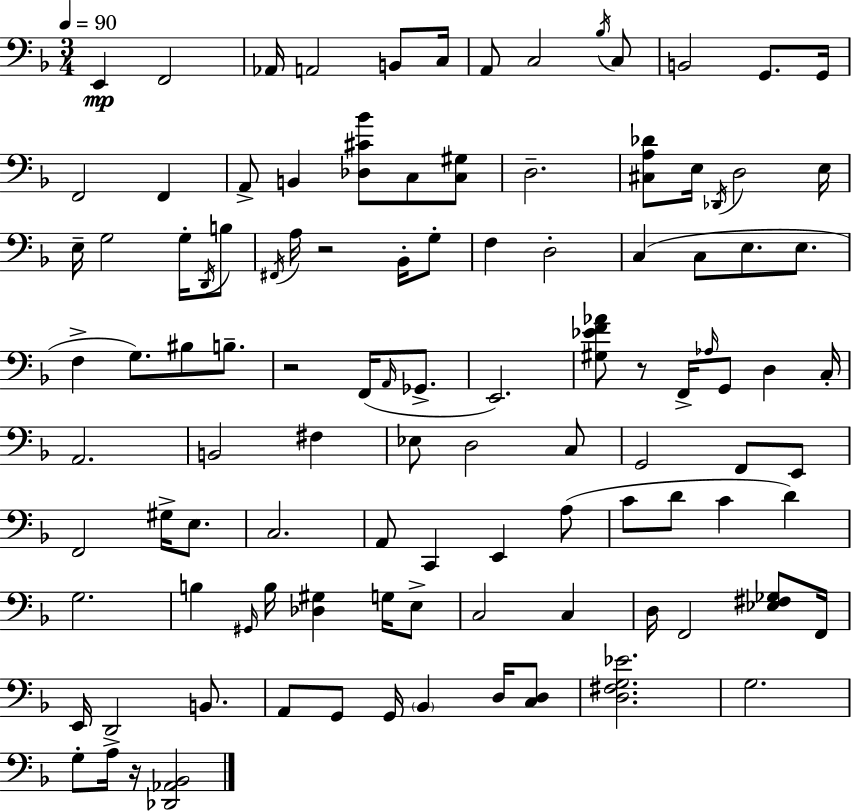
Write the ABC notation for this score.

X:1
T:
M:3/4
L:1/8
Q:1/4=90
K:F clef=bass
!mp!E,,2 F,,4 | _A,,/2 =A,,4 =B,, C,/2 | A,, C,4 {/B,/2} C, | =B,,4 G,,3/2 G,,/2 |
F,,4 F,,2 | !accent!A,, =B,,2 [_D,^C_B] =C, [=C,^G,] | !tenuto!D,6 | [^C,A,_D] E,/2 {/_D,,/2} =D,4 E,/2 |
!tenuto!E,/2 G,4 .G,/2 {/D,,/2} =B, | {/^F,,/2} A,/2 z4 .B,,/2 .G, | F,2 .D,4 | (C,2 C, E,3/2 E,3/2 |
!accent!F,2 G,3/2) ^B, !tenuto!=B,3/2 | z4 (F,,/2 {A,,/2} !accent!_G,,3/2 | E,,6) | [^G,_EF_A] z !accent!F,,/2 {_A,/2} =G,, D,2 .C,/2 |
A,,6 | =B,,4 ^F,2 | _E, D,4 C, | G,,4 F,, E,, |
F,,4 !accent!^G,/2 E,3/2 | C,6 | A,, C,,2 E,,2 (A, | C D C2 D2) |
G,6 | =B,2 {^G,,/2} =B,/2 [_D,^G,]2 =G,/2 !accent!E, | C,4 C,2 | D,/2 F,,4 [_E,^F,_G,] =F,,/2 |
E,,/2 !accent!D,,4 =B,,3/2 | A,, G,, G,,/2 B,,2 D,/2 [C,D,] | [D,^F,G,_E]6 | G,6 |
.G, A,/2 z/2 [_D,,_A,,B,,]4 |]